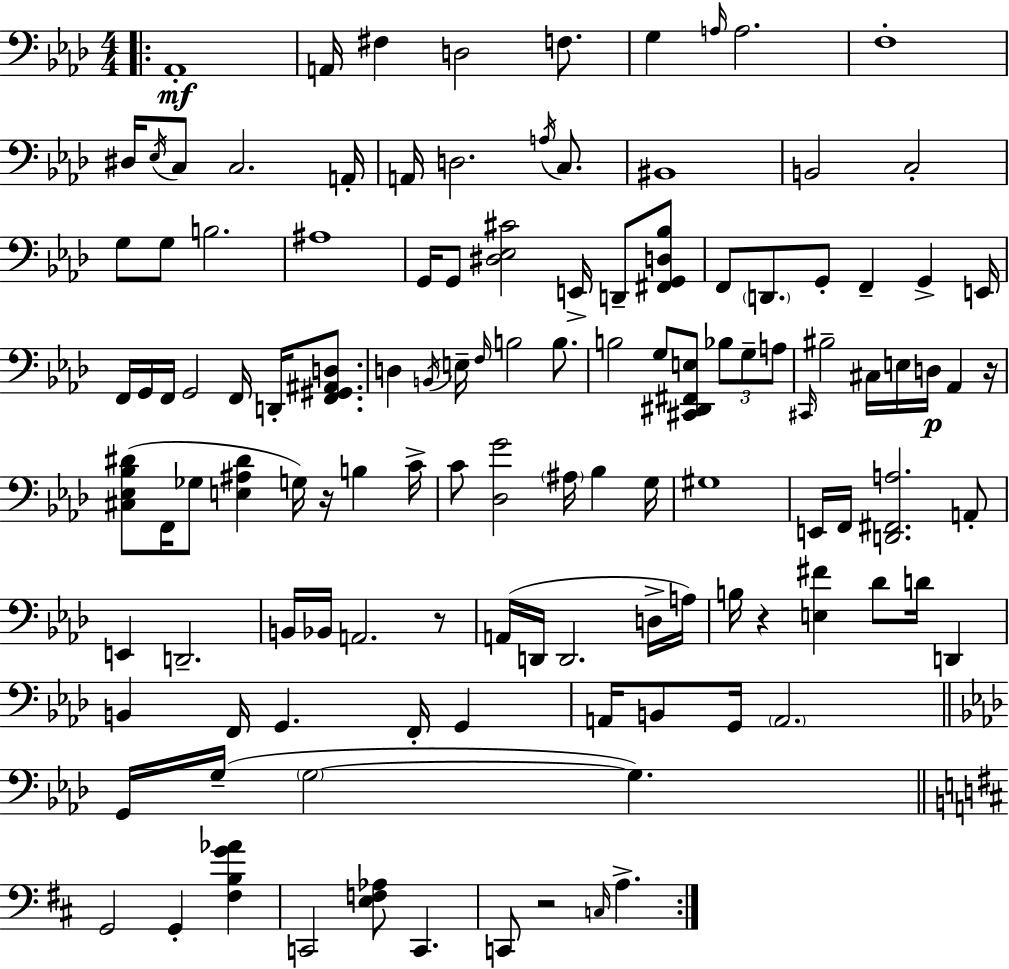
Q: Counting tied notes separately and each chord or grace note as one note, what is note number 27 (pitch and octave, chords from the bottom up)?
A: G2